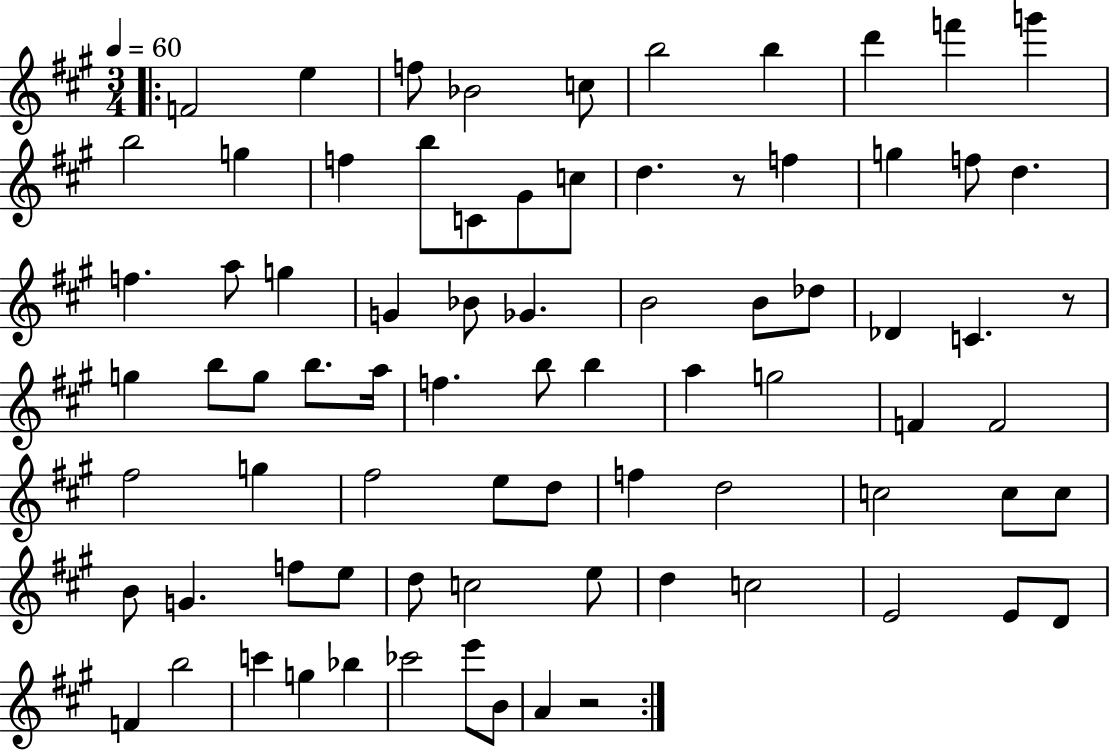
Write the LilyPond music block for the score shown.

{
  \clef treble
  \numericTimeSignature
  \time 3/4
  \key a \major
  \tempo 4 = 60
  \repeat volta 2 { \bar ".|:" f'2 e''4 | f''8 bes'2 c''8 | b''2 b''4 | d'''4 f'''4 g'''4 | \break b''2 g''4 | f''4 b''8 c'8 gis'8 c''8 | d''4. r8 f''4 | g''4 f''8 d''4. | \break f''4. a''8 g''4 | g'4 bes'8 ges'4. | b'2 b'8 des''8 | des'4 c'4. r8 | \break g''4 b''8 g''8 b''8. a''16 | f''4. b''8 b''4 | a''4 g''2 | f'4 f'2 | \break fis''2 g''4 | fis''2 e''8 d''8 | f''4 d''2 | c''2 c''8 c''8 | \break b'8 g'4. f''8 e''8 | d''8 c''2 e''8 | d''4 c''2 | e'2 e'8 d'8 | \break f'4 b''2 | c'''4 g''4 bes''4 | ces'''2 e'''8 b'8 | a'4 r2 | \break }
}